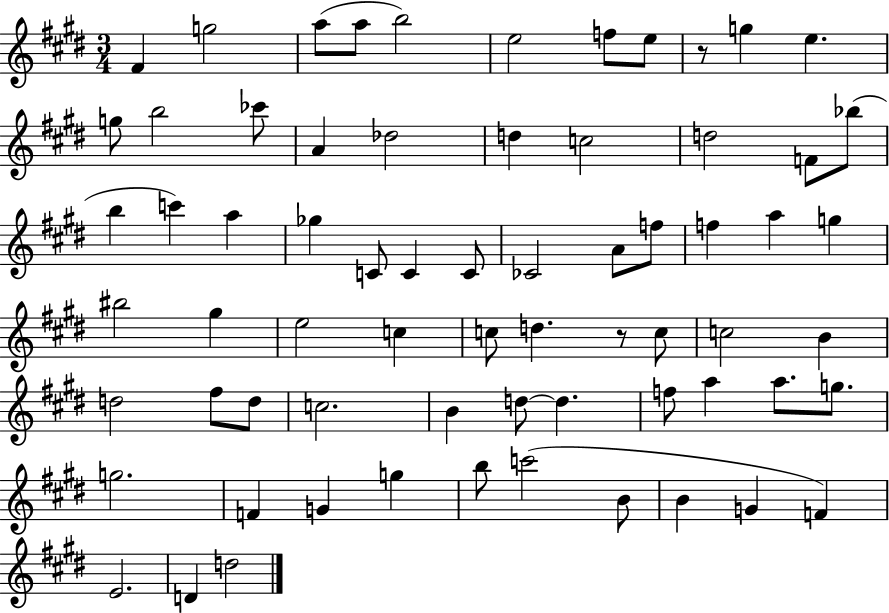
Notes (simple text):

F#4/q G5/h A5/e A5/e B5/h E5/h F5/e E5/e R/e G5/q E5/q. G5/e B5/h Cb6/e A4/q Db5/h D5/q C5/h D5/h F4/e Bb5/e B5/q C6/q A5/q Gb5/q C4/e C4/q C4/e Cb4/h A4/e F5/e F5/q A5/q G5/q B#5/h G#5/q E5/h C5/q C5/e D5/q. R/e C5/e C5/h B4/q D5/h F#5/e D5/e C5/h. B4/q D5/e D5/q. F5/e A5/q A5/e. G5/e. G5/h. F4/q G4/q G5/q B5/e C6/h B4/e B4/q G4/q F4/q E4/h. D4/q D5/h